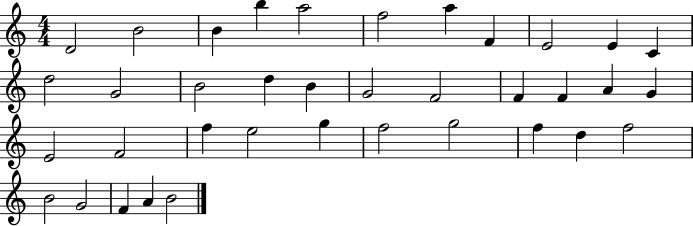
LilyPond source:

{
  \clef treble
  \numericTimeSignature
  \time 4/4
  \key c \major
  d'2 b'2 | b'4 b''4 a''2 | f''2 a''4 f'4 | e'2 e'4 c'4 | \break d''2 g'2 | b'2 d''4 b'4 | g'2 f'2 | f'4 f'4 a'4 g'4 | \break e'2 f'2 | f''4 e''2 g''4 | f''2 g''2 | f''4 d''4 f''2 | \break b'2 g'2 | f'4 a'4 b'2 | \bar "|."
}